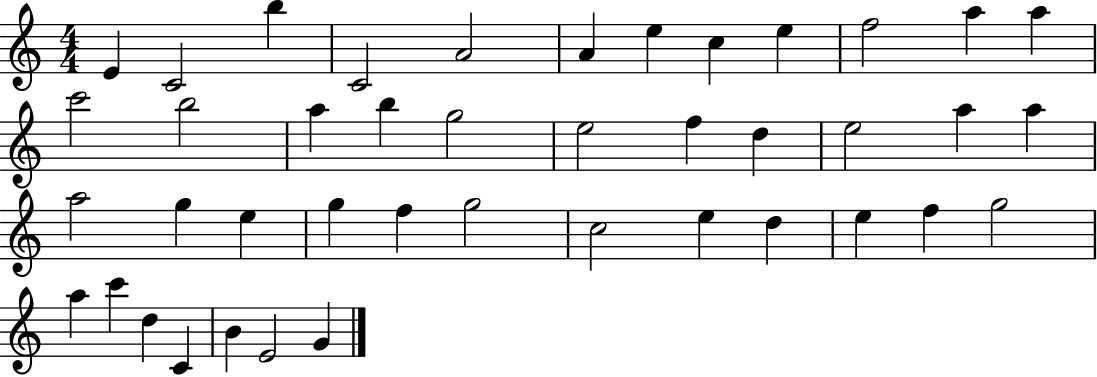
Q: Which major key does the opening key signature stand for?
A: C major